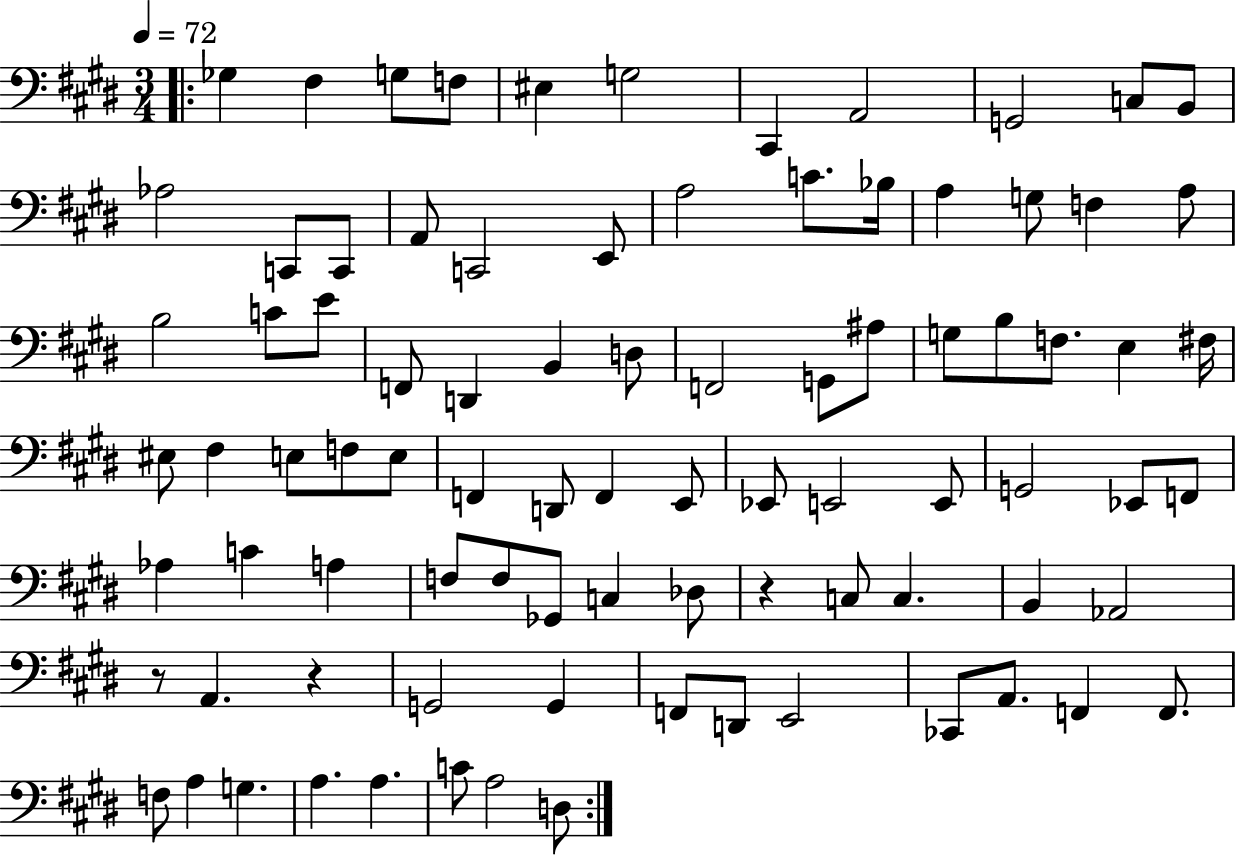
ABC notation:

X:1
T:
M:3/4
L:1/8
Q:1/4=72
K:E clef=bass
|: _G,2 F,2 =G, =F, | ^E,2 =G,4 | C,,2 A,,4 | =G,,4 =C, B,, |
_A,4 =C,, =C,, | A,, =C,,4 E,, | A,4 =C3/2 _B,/2 | A,2 =G, =F,2 A, |
B,4 =C E | =F,, =D,,2 B,,2 =D, | =F,,4 =G,, ^A, | =G, B, =F,3/2 E,2 ^F,/2 |
^E, F,2 =E, =F, =E, | =F,,2 =D,, =F,,2 E,, | _E,, =E,,4 =E,, | =G,,4 _E,, =F,, |
_A,2 =C2 =A,2 | =F, =F, _G,, =C,2 _D, | z2 =C, =C,3 | B,,2 _A,,4 |
z A,,3 z2 | =G,,4 =G,,2 | =F,, =D,, E,,4 | _C,, A,,3/2 =F,,2 =F,,3/2 |
=F, A,2 =G,3 | A,3 A,3 | =C A,4 =D, :|